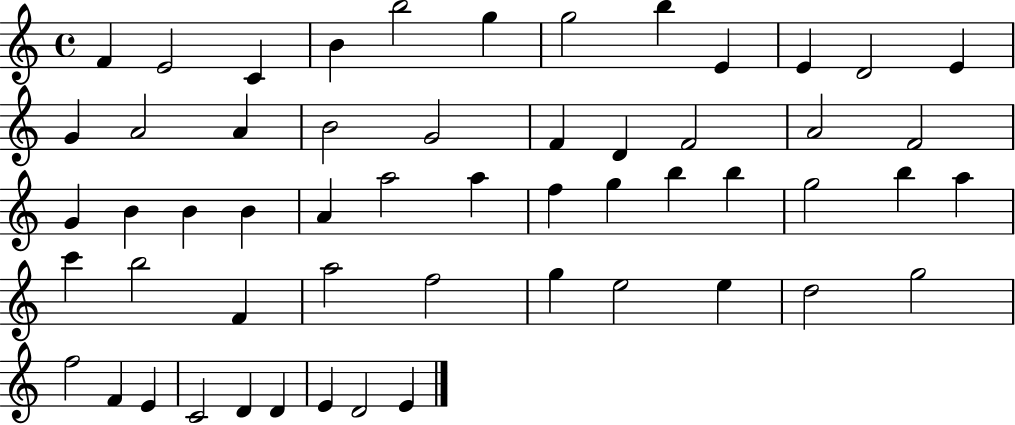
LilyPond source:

{
  \clef treble
  \time 4/4
  \defaultTimeSignature
  \key c \major
  f'4 e'2 c'4 | b'4 b''2 g''4 | g''2 b''4 e'4 | e'4 d'2 e'4 | \break g'4 a'2 a'4 | b'2 g'2 | f'4 d'4 f'2 | a'2 f'2 | \break g'4 b'4 b'4 b'4 | a'4 a''2 a''4 | f''4 g''4 b''4 b''4 | g''2 b''4 a''4 | \break c'''4 b''2 f'4 | a''2 f''2 | g''4 e''2 e''4 | d''2 g''2 | \break f''2 f'4 e'4 | c'2 d'4 d'4 | e'4 d'2 e'4 | \bar "|."
}